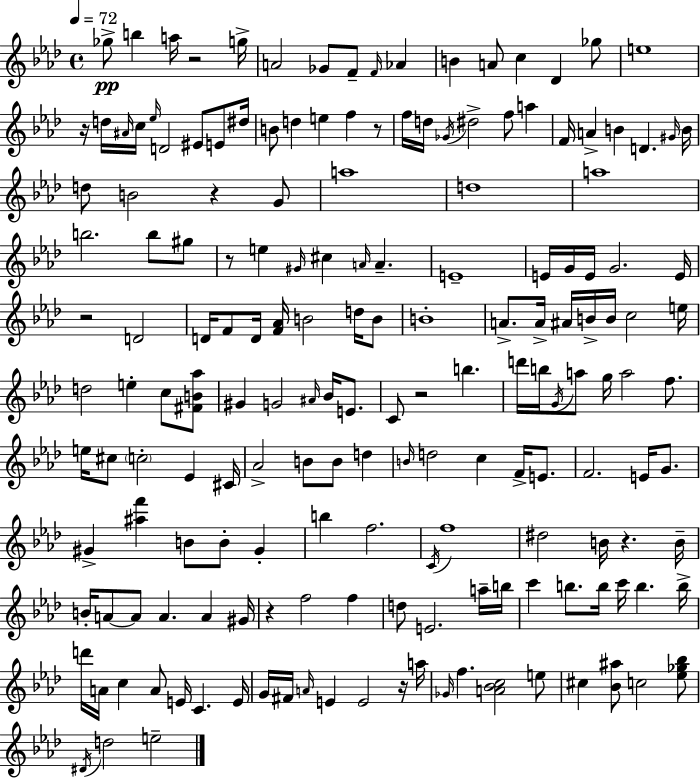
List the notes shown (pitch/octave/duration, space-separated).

Gb5/e B5/q A5/s R/h G5/s A4/h Gb4/e F4/e {F4/s} Ab4/q B4/q A4/e C5/q Db4/q Gb5/e E5/w R/s D5/s {A#4/s} C5/s {Eb5/s} D4/h E#4/e E4/e D#5/s B4/e D5/q E5/q F5/q R/e F5/s D5/s {Gb4/s} D#5/h F5/e A5/q F4/s A4/q B4/q D4/q. {G#4/s} B4/s D5/e B4/h R/q G4/e A5/w D5/w A5/w B5/h. B5/e G#5/e R/e E5/q {G#4/s} C#5/q {A4/s} A4/q. E4/w E4/s G4/s E4/s G4/h. E4/s R/h D4/h D4/s F4/e D4/s [F4,Ab4]/s B4/h D5/s B4/e B4/w A4/e. A4/s A#4/s B4/s B4/s C5/h E5/s D5/h E5/q C5/e [F#4,B4,Ab5]/e G#4/q G4/h {A#4/s} Bb4/s E4/e. C4/e R/h B5/q. D6/s B5/s {G4/s} A5/e G5/s A5/h F5/e. E5/s C#5/e C5/h Eb4/q C#4/s Ab4/h B4/e B4/e D5/q {B4/s} D5/h C5/q F4/s E4/e. F4/h. E4/s G4/e. G#4/q [A#5,F6]/q B4/e B4/e G#4/q B5/q F5/h. {C4/s} F5/w D#5/h B4/s R/q. B4/s B4/s A4/e A4/e A4/q. A4/q G#4/s R/q F5/h F5/q D5/e E4/h. A5/s B5/s C6/q B5/e. B5/s C6/s B5/q. B5/s D6/s A4/s C5/q A4/e E4/s C4/q. E4/s G4/s F#4/s {A4/s} E4/q E4/h R/s A5/s {Gb4/s} F5/q. [A4,Bb4,C5]/h E5/e C#5/q [Bb4,A#5]/e C5/h [Eb5,Gb5,Bb5]/e {D#4/s} D5/h E5/h